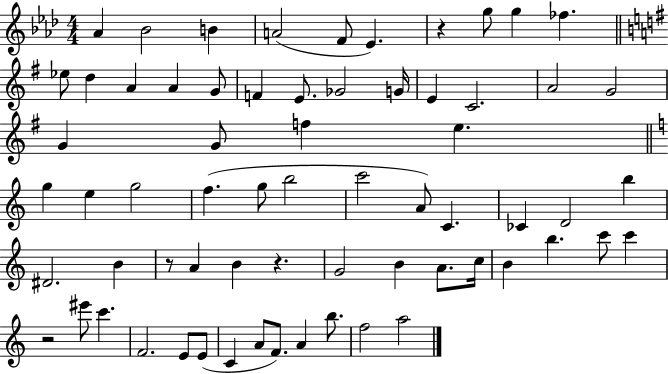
{
  \clef treble
  \numericTimeSignature
  \time 4/4
  \key aes \major
  aes'4 bes'2 b'4 | a'2( f'8 ees'4.) | r4 g''8 g''4 fes''4. | \bar "||" \break \key g \major ees''8 d''4 a'4 a'4 g'8 | f'4 e'8. ges'2 g'16 | e'4 c'2. | a'2 g'2 | \break g'4 g'8 f''4 e''4. | \bar "||" \break \key c \major g''4 e''4 g''2 | f''4.( g''8 b''2 | c'''2 a'8) c'4. | ces'4 d'2 b''4 | \break dis'2. b'4 | r8 a'4 b'4 r4. | g'2 b'4 a'8. c''16 | b'4 b''4. c'''8 c'''4 | \break r2 eis'''8 c'''4. | f'2. e'8 e'8( | c'4 a'8 f'8.) a'4 b''8. | f''2 a''2 | \break \bar "|."
}